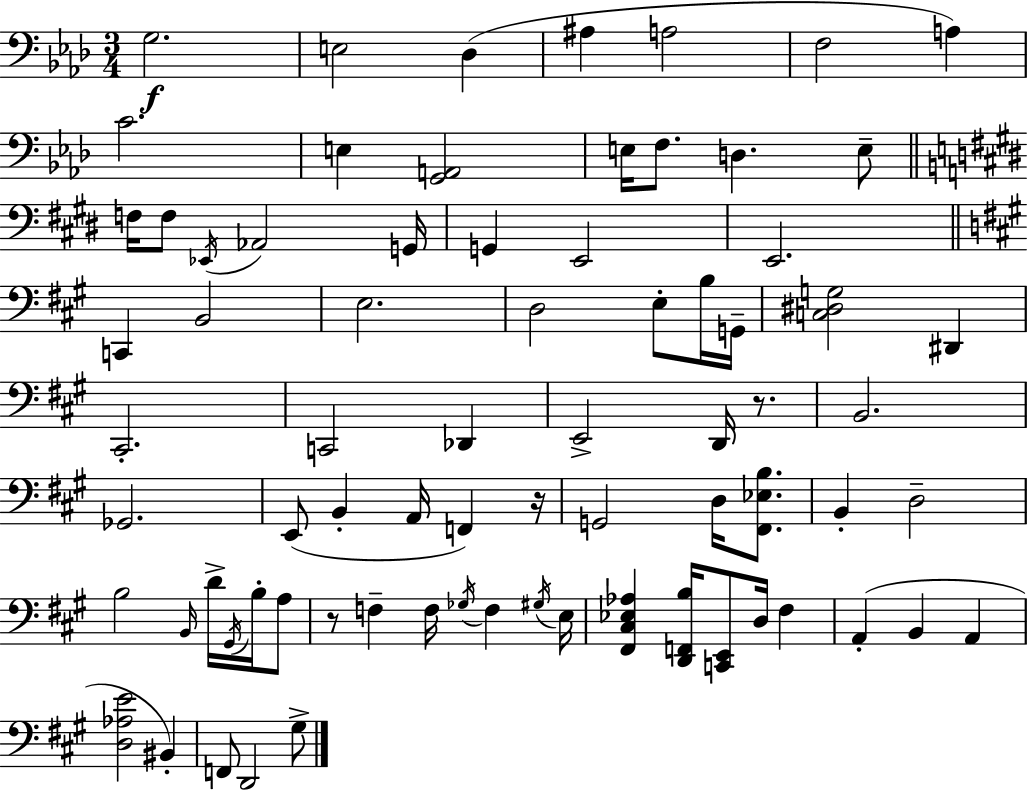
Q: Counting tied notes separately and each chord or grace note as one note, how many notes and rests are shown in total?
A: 75